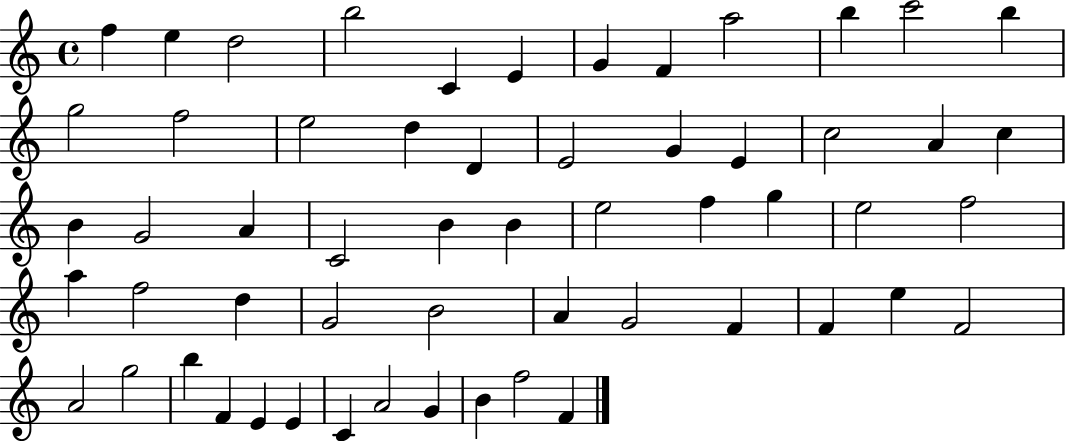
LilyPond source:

{
  \clef treble
  \time 4/4
  \defaultTimeSignature
  \key c \major
  f''4 e''4 d''2 | b''2 c'4 e'4 | g'4 f'4 a''2 | b''4 c'''2 b''4 | \break g''2 f''2 | e''2 d''4 d'4 | e'2 g'4 e'4 | c''2 a'4 c''4 | \break b'4 g'2 a'4 | c'2 b'4 b'4 | e''2 f''4 g''4 | e''2 f''2 | \break a''4 f''2 d''4 | g'2 b'2 | a'4 g'2 f'4 | f'4 e''4 f'2 | \break a'2 g''2 | b''4 f'4 e'4 e'4 | c'4 a'2 g'4 | b'4 f''2 f'4 | \break \bar "|."
}